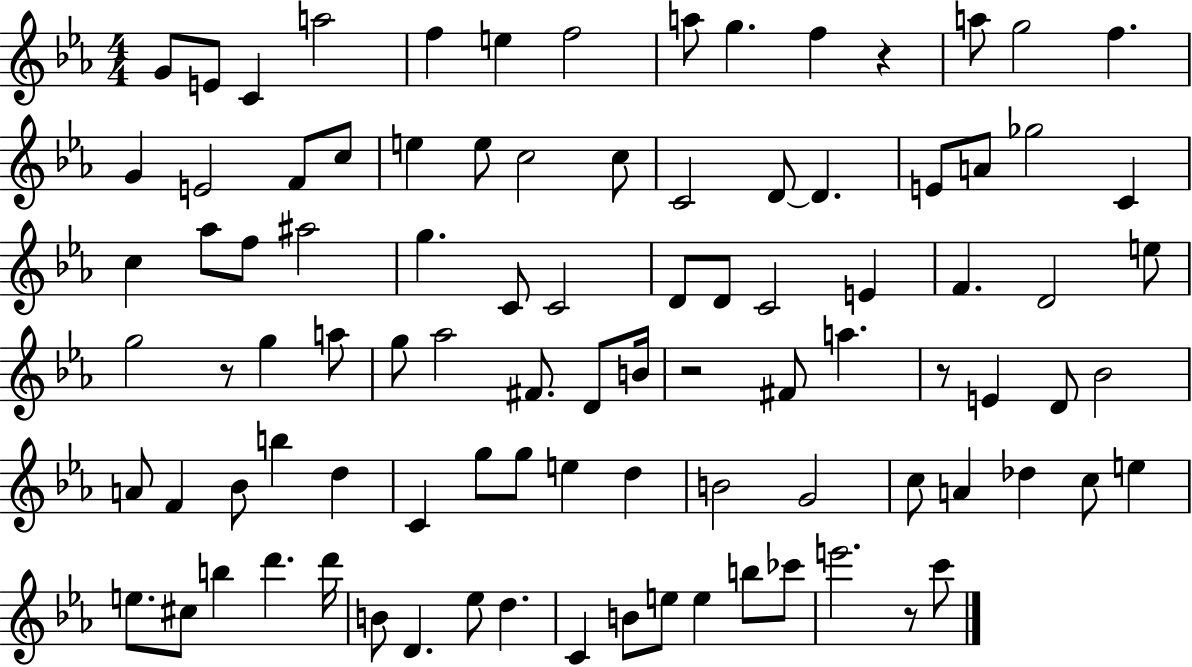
{
  \clef treble
  \numericTimeSignature
  \time 4/4
  \key ees \major
  g'8 e'8 c'4 a''2 | f''4 e''4 f''2 | a''8 g''4. f''4 r4 | a''8 g''2 f''4. | \break g'4 e'2 f'8 c''8 | e''4 e''8 c''2 c''8 | c'2 d'8~ d'4. | e'8 a'8 ges''2 c'4 | \break c''4 aes''8 f''8 ais''2 | g''4. c'8 c'2 | d'8 d'8 c'2 e'4 | f'4. d'2 e''8 | \break g''2 r8 g''4 a''8 | g''8 aes''2 fis'8. d'8 b'16 | r2 fis'8 a''4. | r8 e'4 d'8 bes'2 | \break a'8 f'4 bes'8 b''4 d''4 | c'4 g''8 g''8 e''4 d''4 | b'2 g'2 | c''8 a'4 des''4 c''8 e''4 | \break e''8. cis''8 b''4 d'''4. d'''16 | b'8 d'4. ees''8 d''4. | c'4 b'8 e''8 e''4 b''8 ces'''8 | e'''2. r8 c'''8 | \break \bar "|."
}